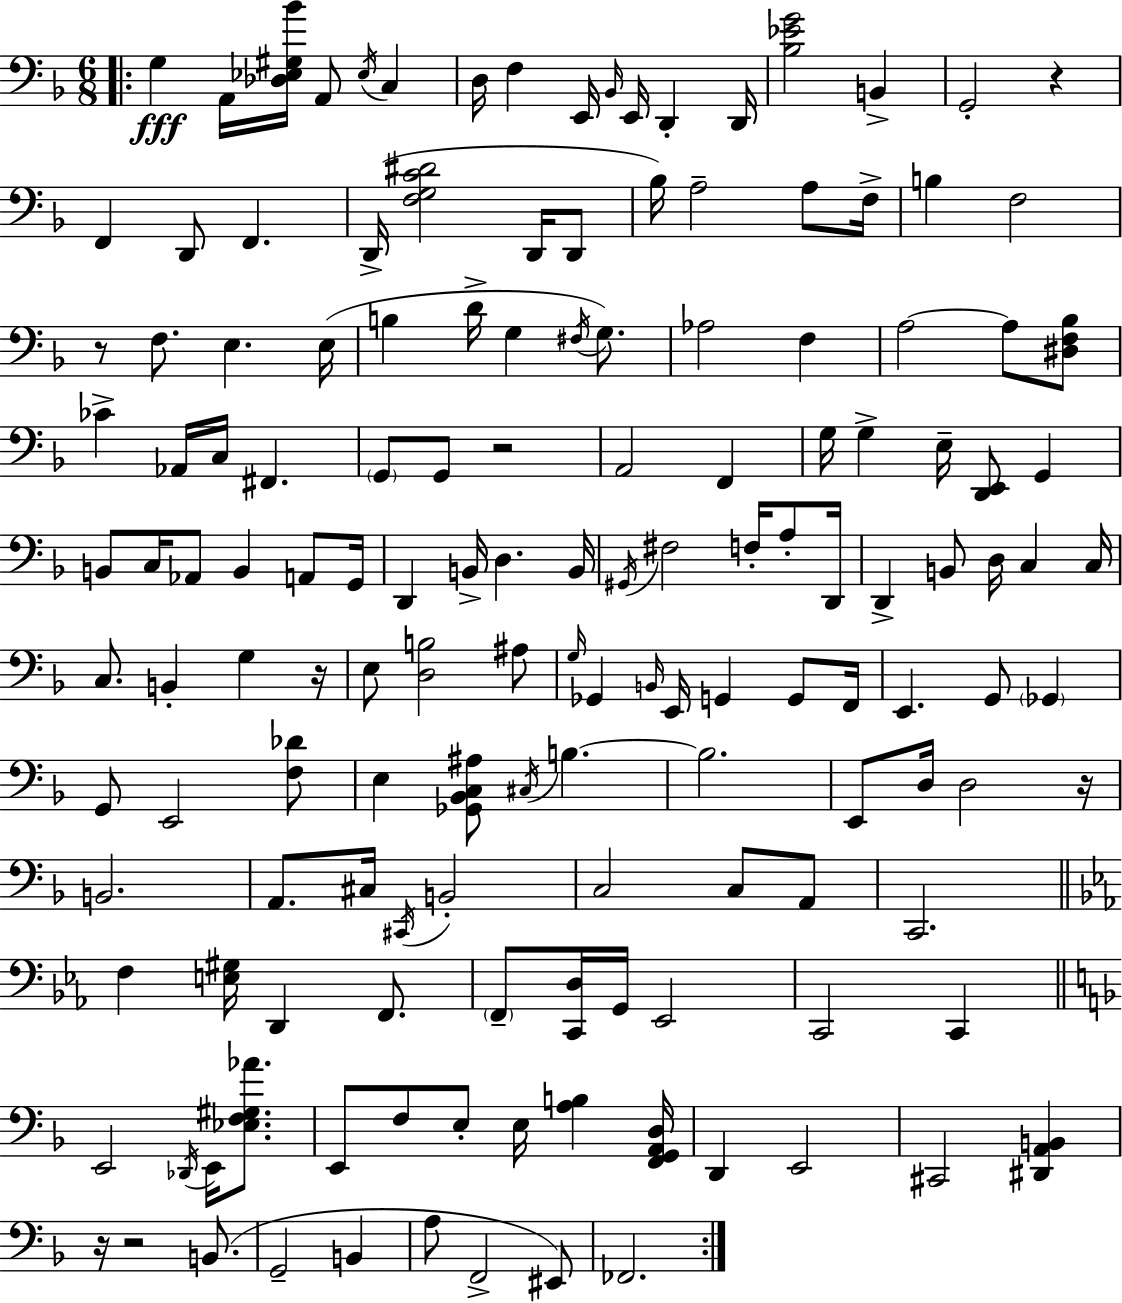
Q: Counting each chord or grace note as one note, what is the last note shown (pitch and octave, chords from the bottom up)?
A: Fb2